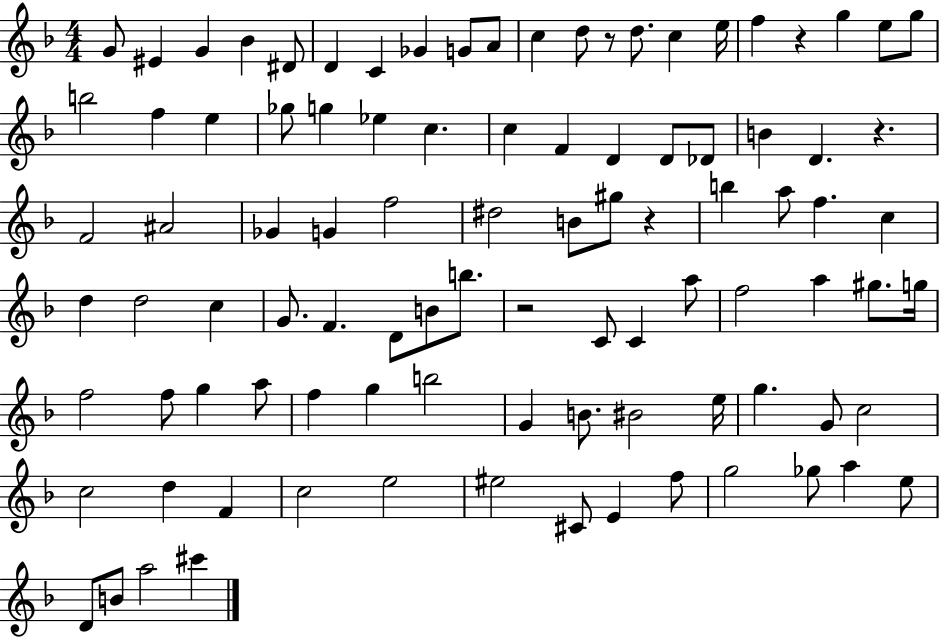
{
  \clef treble
  \numericTimeSignature
  \time 4/4
  \key f \major
  g'8 eis'4 g'4 bes'4 dis'8 | d'4 c'4 ges'4 g'8 a'8 | c''4 d''8 r8 d''8. c''4 e''16 | f''4 r4 g''4 e''8 g''8 | \break b''2 f''4 e''4 | ges''8 g''4 ees''4 c''4. | c''4 f'4 d'4 d'8 des'8 | b'4 d'4. r4. | \break f'2 ais'2 | ges'4 g'4 f''2 | dis''2 b'8 gis''8 r4 | b''4 a''8 f''4. c''4 | \break d''4 d''2 c''4 | g'8. f'4. d'8 b'8 b''8. | r2 c'8 c'4 a''8 | f''2 a''4 gis''8. g''16 | \break f''2 f''8 g''4 a''8 | f''4 g''4 b''2 | g'4 b'8. bis'2 e''16 | g''4. g'8 c''2 | \break c''2 d''4 f'4 | c''2 e''2 | eis''2 cis'8 e'4 f''8 | g''2 ges''8 a''4 e''8 | \break d'8 b'8 a''2 cis'''4 | \bar "|."
}